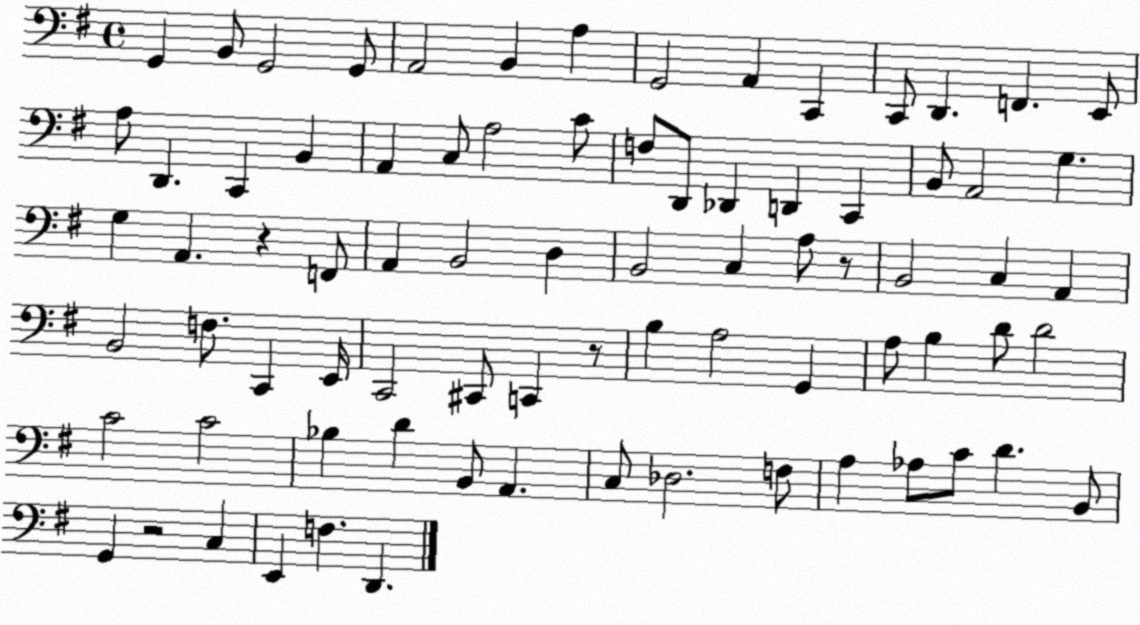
X:1
T:
M:C
L:1/8
K:G clef=bass
G,,2 B,, G,,4 G,, | A,,4 B,,2 A,2 | G,,4 A,,2 C,,2 | C,, D,,3 =F,,3 E,, |
A, D,,3 C,,2 B,,2 | A,,2 C, A,4 C | =F, D,, _D,,2 =D,,2 C,,2 | B,, A,,4 G,3 |
G,2 A,,3 z2 =F,, | A,,2 B,,4 D,2 | B,,4 C,2 A, z | B,,4 C,2 A,,2 |
B,,4 =F,3/2 C,,2 E,,/2 | C,,4 ^C,, =C,,2 z | B,2 A,4 G,,2 | A, B,2 D D4 |
C4 C4 | _B,2 D2 =B,, A,,3 | C, _D,6 =F, | A,2 _A, C D3 B,, |
G,,2 z4 C,2 | E,,2 =F,3 D,,3 |]